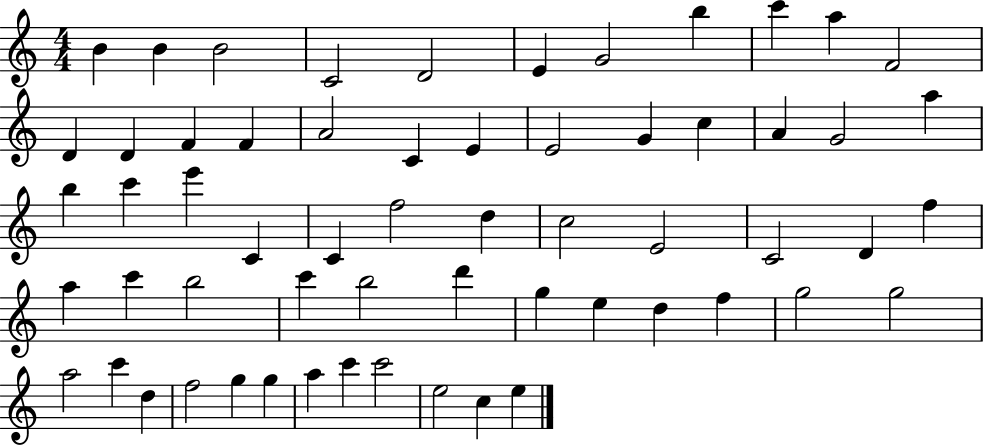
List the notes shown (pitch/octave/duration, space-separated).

B4/q B4/q B4/h C4/h D4/h E4/q G4/h B5/q C6/q A5/q F4/h D4/q D4/q F4/q F4/q A4/h C4/q E4/q E4/h G4/q C5/q A4/q G4/h A5/q B5/q C6/q E6/q C4/q C4/q F5/h D5/q C5/h E4/h C4/h D4/q F5/q A5/q C6/q B5/h C6/q B5/h D6/q G5/q E5/q D5/q F5/q G5/h G5/h A5/h C6/q D5/q F5/h G5/q G5/q A5/q C6/q C6/h E5/h C5/q E5/q